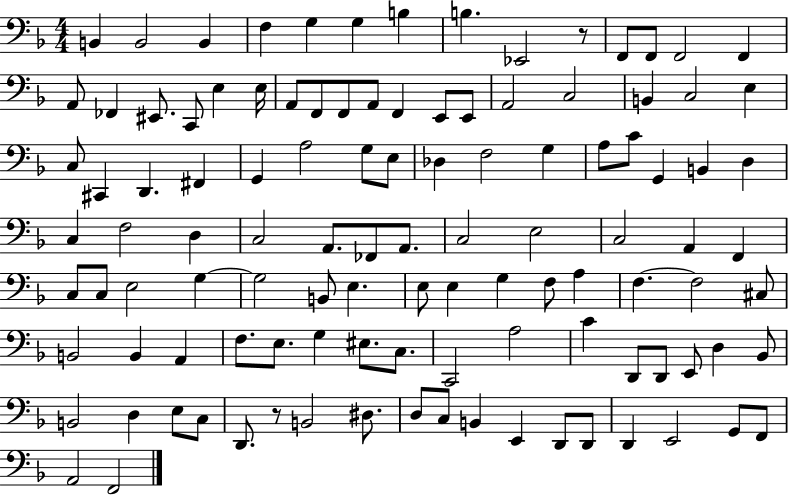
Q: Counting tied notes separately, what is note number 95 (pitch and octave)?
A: D2